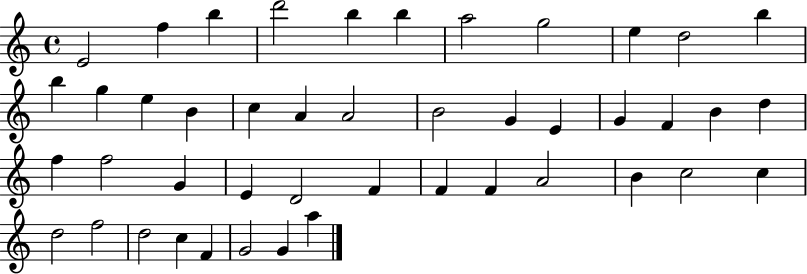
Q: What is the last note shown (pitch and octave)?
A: A5